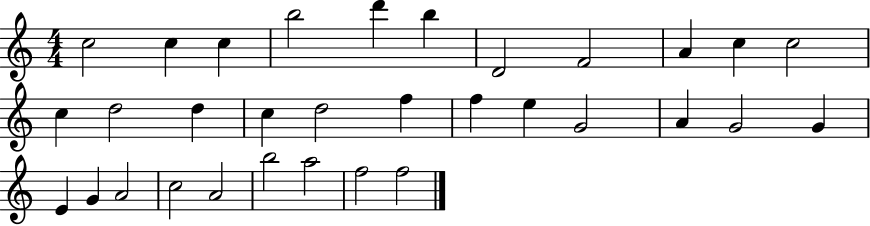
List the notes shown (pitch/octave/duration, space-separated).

C5/h C5/q C5/q B5/h D6/q B5/q D4/h F4/h A4/q C5/q C5/h C5/q D5/h D5/q C5/q D5/h F5/q F5/q E5/q G4/h A4/q G4/h G4/q E4/q G4/q A4/h C5/h A4/h B5/h A5/h F5/h F5/h